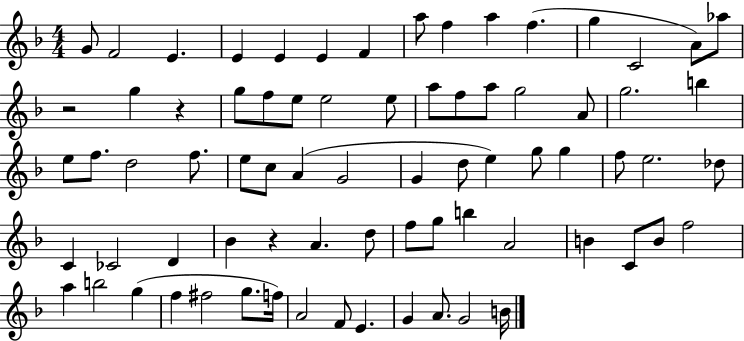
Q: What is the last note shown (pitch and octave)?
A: B4